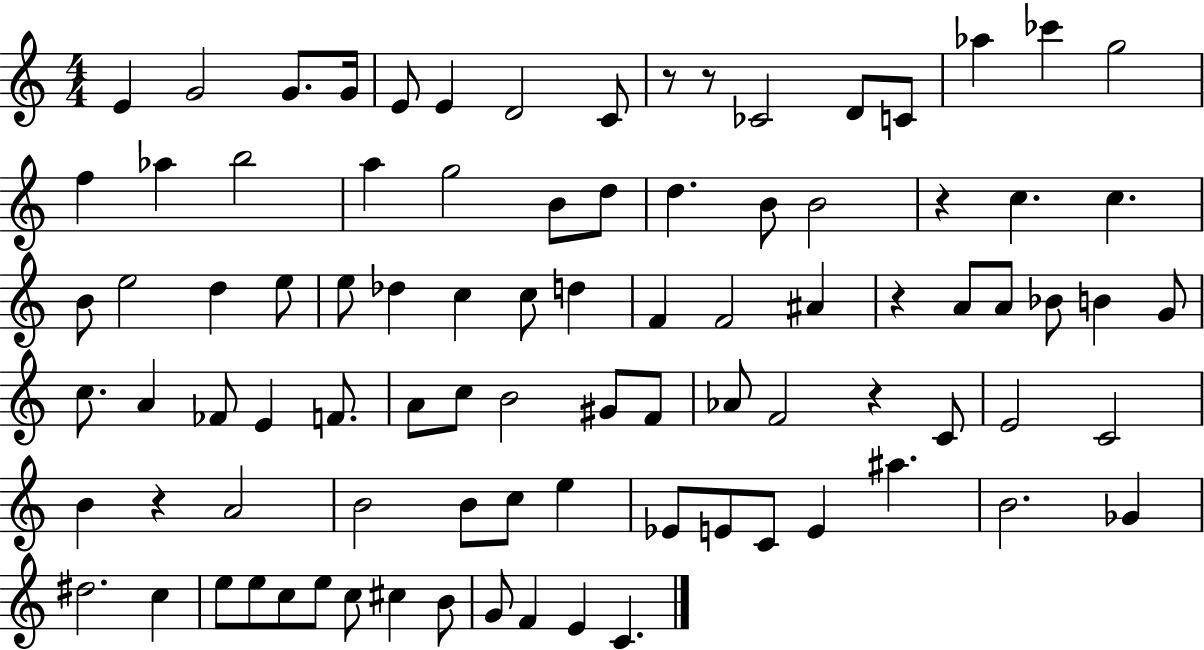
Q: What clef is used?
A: treble